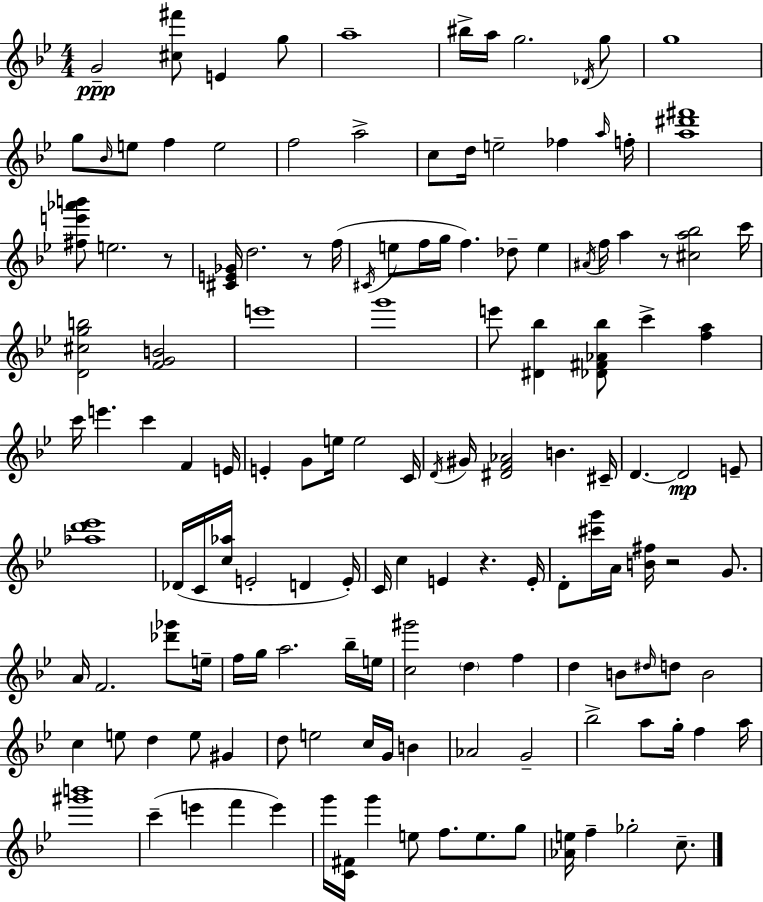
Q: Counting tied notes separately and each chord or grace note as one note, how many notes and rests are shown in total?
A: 140